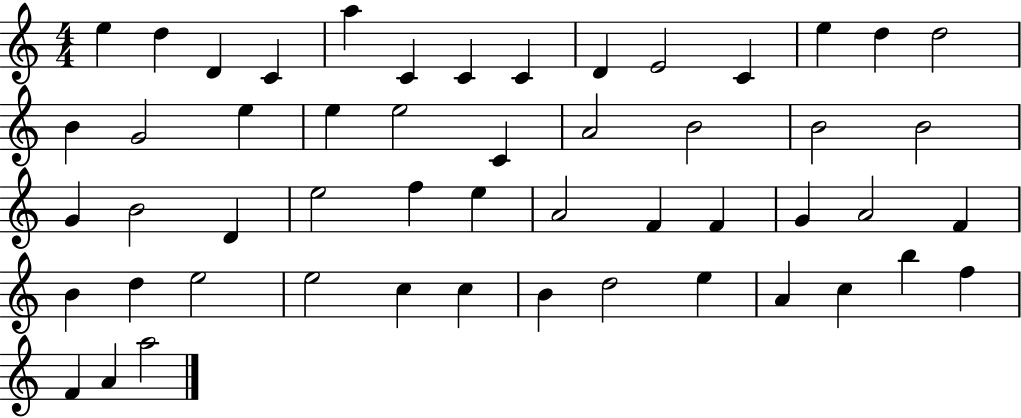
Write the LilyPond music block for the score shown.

{
  \clef treble
  \numericTimeSignature
  \time 4/4
  \key c \major
  e''4 d''4 d'4 c'4 | a''4 c'4 c'4 c'4 | d'4 e'2 c'4 | e''4 d''4 d''2 | \break b'4 g'2 e''4 | e''4 e''2 c'4 | a'2 b'2 | b'2 b'2 | \break g'4 b'2 d'4 | e''2 f''4 e''4 | a'2 f'4 f'4 | g'4 a'2 f'4 | \break b'4 d''4 e''2 | e''2 c''4 c''4 | b'4 d''2 e''4 | a'4 c''4 b''4 f''4 | \break f'4 a'4 a''2 | \bar "|."
}